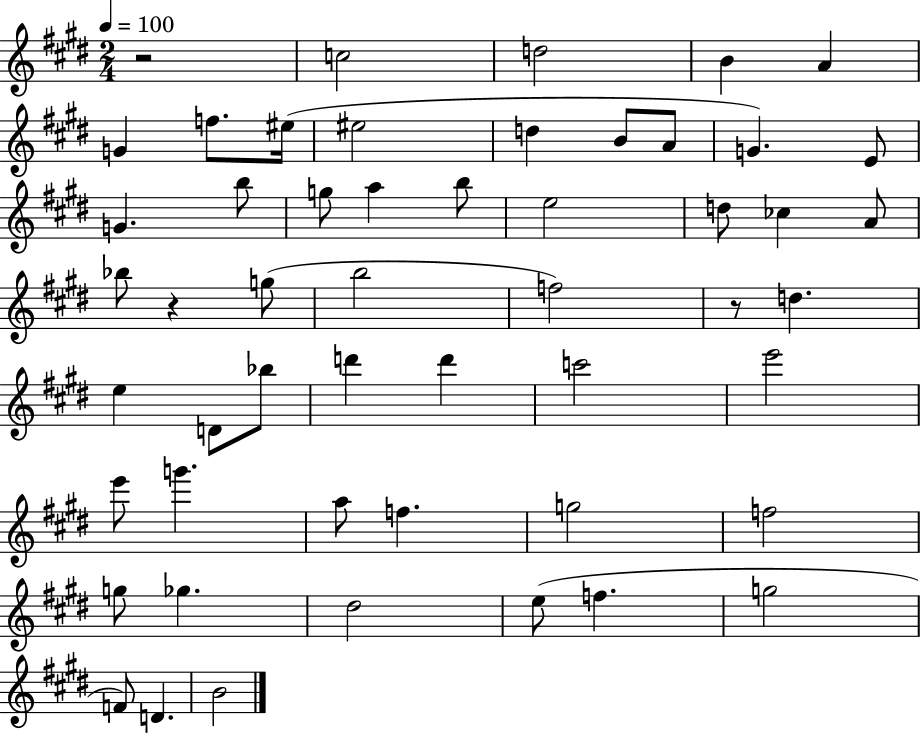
{
  \clef treble
  \numericTimeSignature
  \time 2/4
  \key e \major
  \tempo 4 = 100
  r2 | c''2 | d''2 | b'4 a'4 | \break g'4 f''8. eis''16( | eis''2 | d''4 b'8 a'8 | g'4.) e'8 | \break g'4. b''8 | g''8 a''4 b''8 | e''2 | d''8 ces''4 a'8 | \break bes''8 r4 g''8( | b''2 | f''2) | r8 d''4. | \break e''4 d'8 bes''8 | d'''4 d'''4 | c'''2 | e'''2 | \break e'''8 g'''4. | a''8 f''4. | g''2 | f''2 | \break g''8 ges''4. | dis''2 | e''8( f''4. | g''2 | \break f'8) d'4. | b'2 | \bar "|."
}